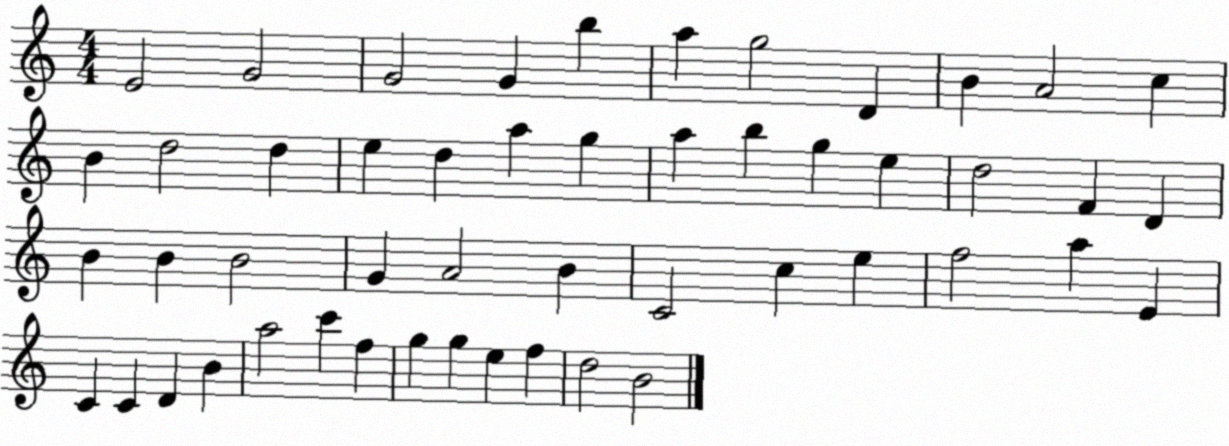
X:1
T:
M:4/4
L:1/8
K:C
E4 G4 | G4 G2 b2 | a2 g4 D2 | B2 A4 c2 |
B2 d4 d2 | e2 d2 a2 g2 | a2 b2 g2 e2 | d4 F2 D2 |
B2 B2 B4 | G2 A4 B2 | C4 c2 e2 | f4 a2 E2 |
C2 C2 D2 B2 | a4 c'2 f2 | g2 g2 e2 f2 | d4 B4 |]